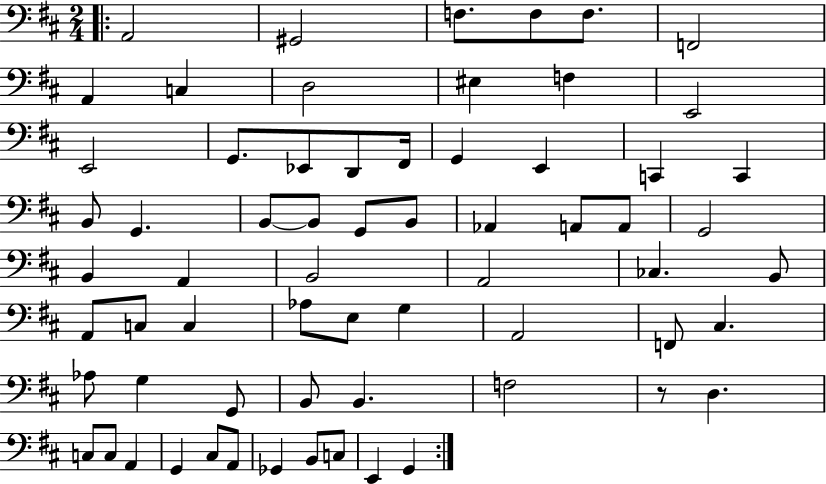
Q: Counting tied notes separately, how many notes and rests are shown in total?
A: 65